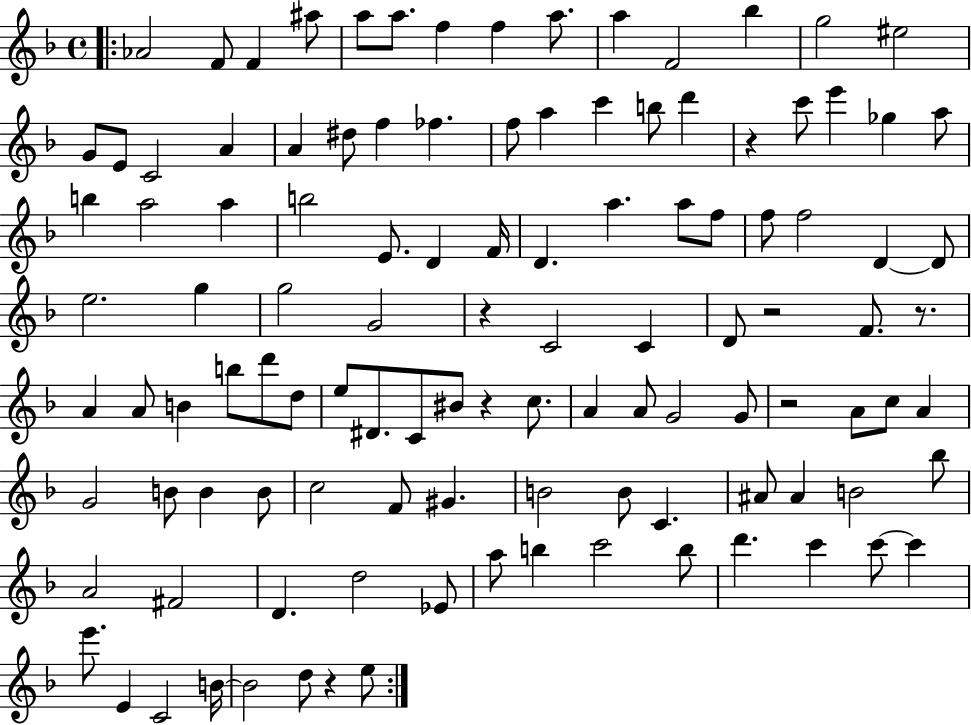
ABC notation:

X:1
T:
M:C
L:1/8
K:F
|: _A4 F F2 ^a | a a3/2 f2 f2 a3/2 | a2 F4 b2 | g4 ^e4 |
G E C4 A2 | A2 ^d f2 _f3 | f a2 c'2 =b d'2 | z2 c' e'2 _g2 a |
=b2 a4 a2 | =b4 E3/2 D2 F/2 | D3 a3 a f | f f4 D2- D |
e6 g2 | g4 G4 | z2 C4 C2 | D z4 F3/2 z3/2 |
A2 A =B2 =b d' d | e ^D3/2 C ^B z2 c3/2 | A2 A G4 G | z4 A c A2 |
G4 =B =B2 =B | c4 F ^G3 | =B4 =B C3 | ^A ^A2 =B4 _b |
A4 ^F4 | D3 d4 _E | a =b2 c'4 =b | d'3 c'2 c'- c'2 |
e'3/2 E2 C4 =B/2- | =B4 d z2 e :|